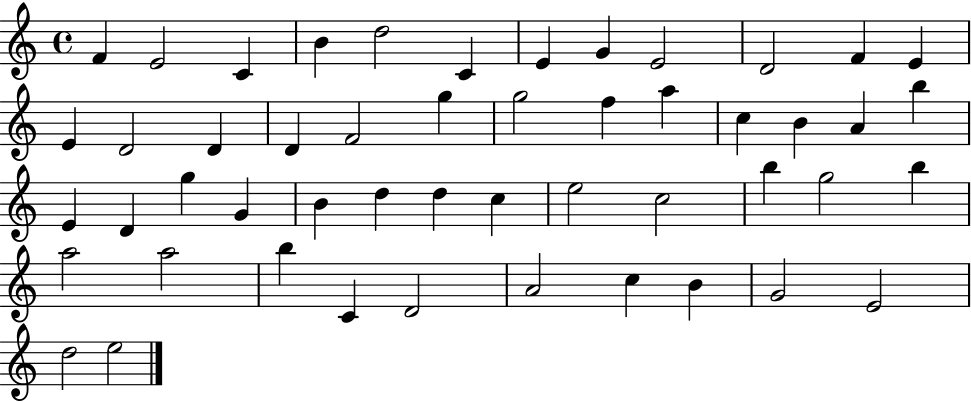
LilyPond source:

{
  \clef treble
  \time 4/4
  \defaultTimeSignature
  \key c \major
  f'4 e'2 c'4 | b'4 d''2 c'4 | e'4 g'4 e'2 | d'2 f'4 e'4 | \break e'4 d'2 d'4 | d'4 f'2 g''4 | g''2 f''4 a''4 | c''4 b'4 a'4 b''4 | \break e'4 d'4 g''4 g'4 | b'4 d''4 d''4 c''4 | e''2 c''2 | b''4 g''2 b''4 | \break a''2 a''2 | b''4 c'4 d'2 | a'2 c''4 b'4 | g'2 e'2 | \break d''2 e''2 | \bar "|."
}